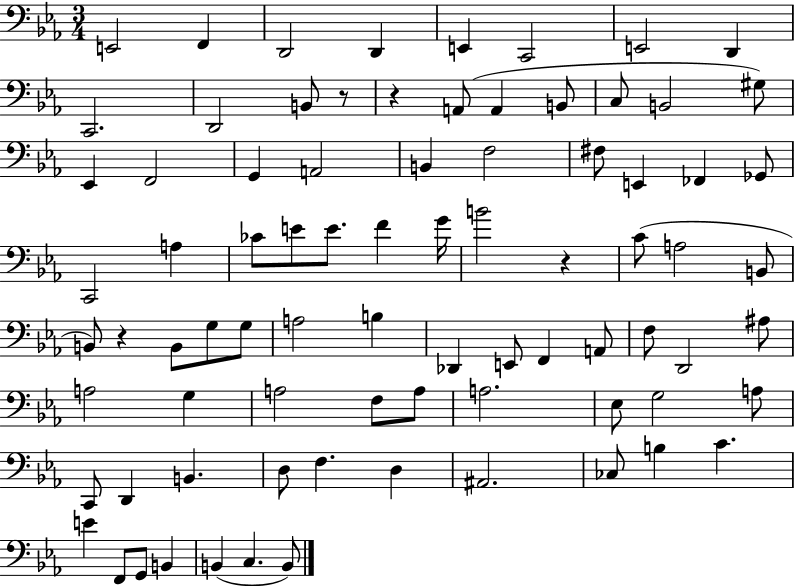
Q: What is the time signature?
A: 3/4